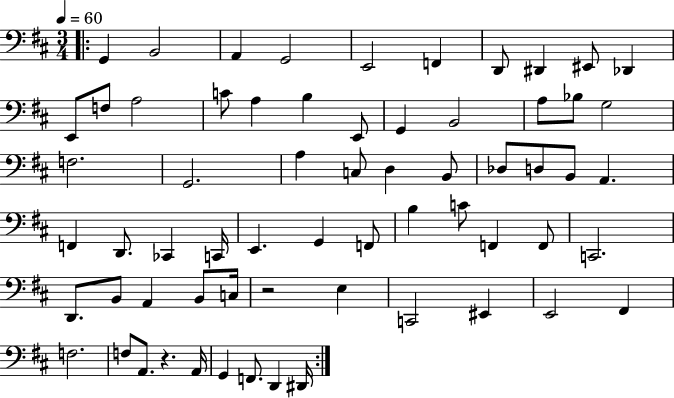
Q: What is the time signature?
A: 3/4